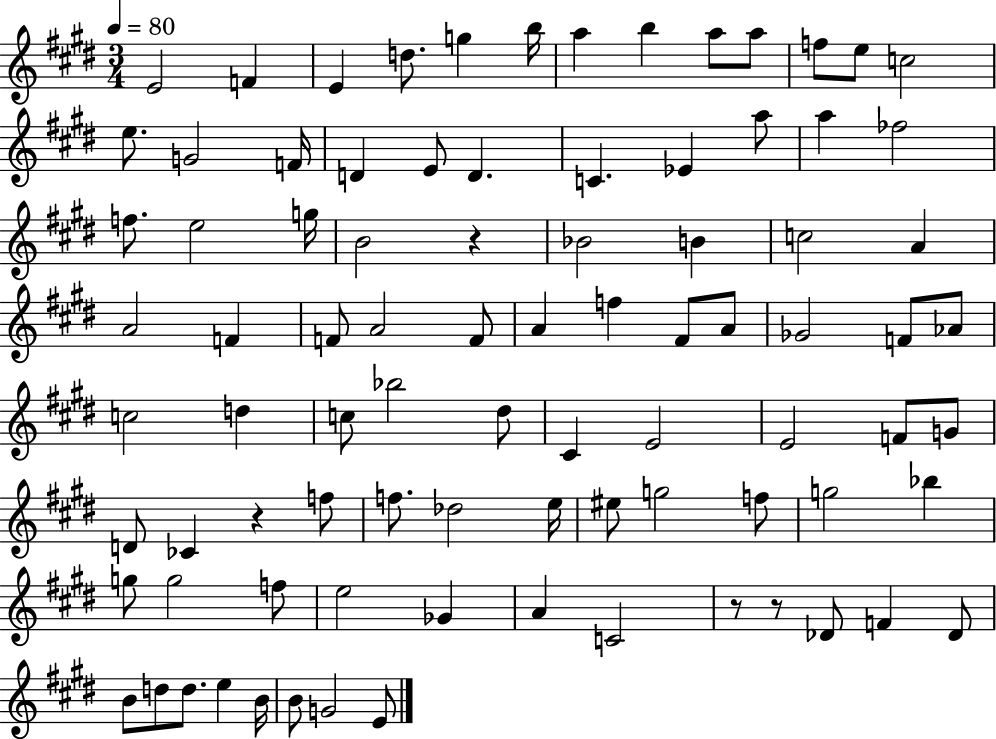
{
  \clef treble
  \numericTimeSignature
  \time 3/4
  \key e \major
  \tempo 4 = 80
  e'2 f'4 | e'4 d''8. g''4 b''16 | a''4 b''4 a''8 a''8 | f''8 e''8 c''2 | \break e''8. g'2 f'16 | d'4 e'8 d'4. | c'4. ees'4 a''8 | a''4 fes''2 | \break f''8. e''2 g''16 | b'2 r4 | bes'2 b'4 | c''2 a'4 | \break a'2 f'4 | f'8 a'2 f'8 | a'4 f''4 fis'8 a'8 | ges'2 f'8 aes'8 | \break c''2 d''4 | c''8 bes''2 dis''8 | cis'4 e'2 | e'2 f'8 g'8 | \break d'8 ces'4 r4 f''8 | f''8. des''2 e''16 | eis''8 g''2 f''8 | g''2 bes''4 | \break g''8 g''2 f''8 | e''2 ges'4 | a'4 c'2 | r8 r8 des'8 f'4 des'8 | \break b'8 d''8 d''8. e''4 b'16 | b'8 g'2 e'8 | \bar "|."
}